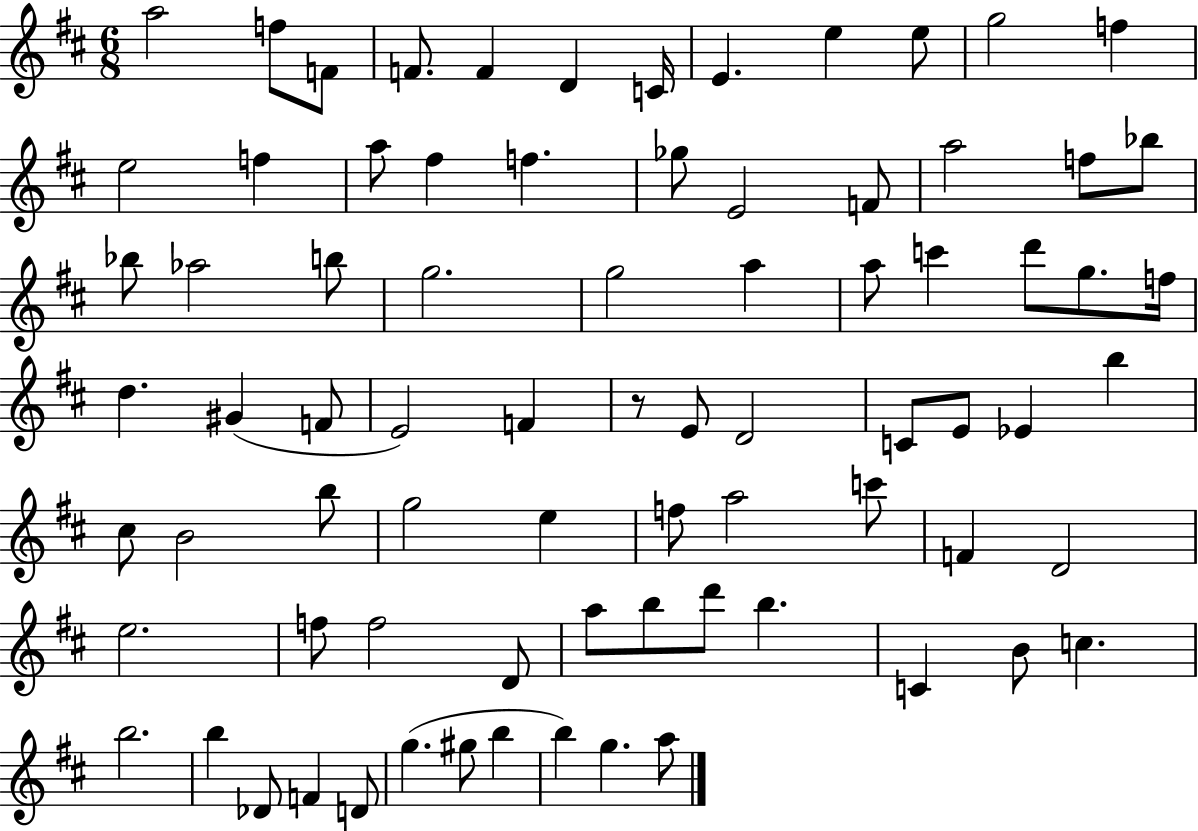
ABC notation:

X:1
T:
M:6/8
L:1/8
K:D
a4 =f =F | =F3/2 =F2 D2 =C/2 | E3 e2 e | g4 =f2 |
e4 =f2 | a f2 =f3 | _g E4 =F | a4 =f _b |
_b _a4 =b | g6 | g4 a2 | a =c'2 d' g3/2 =f/2 |
d3 (^G2 =F | E4) =F2 | z E D4 | =C E _E2 b2 |
c B4 b | g4 e2 | =f a4 =c' | =F2 D4 |
e6 | =f =f4 D | a b d' b3 | =C2 B =c3 |
b6 | b2 _D =F2 =D | (g3 ^g b2 | b2) g3 a |]